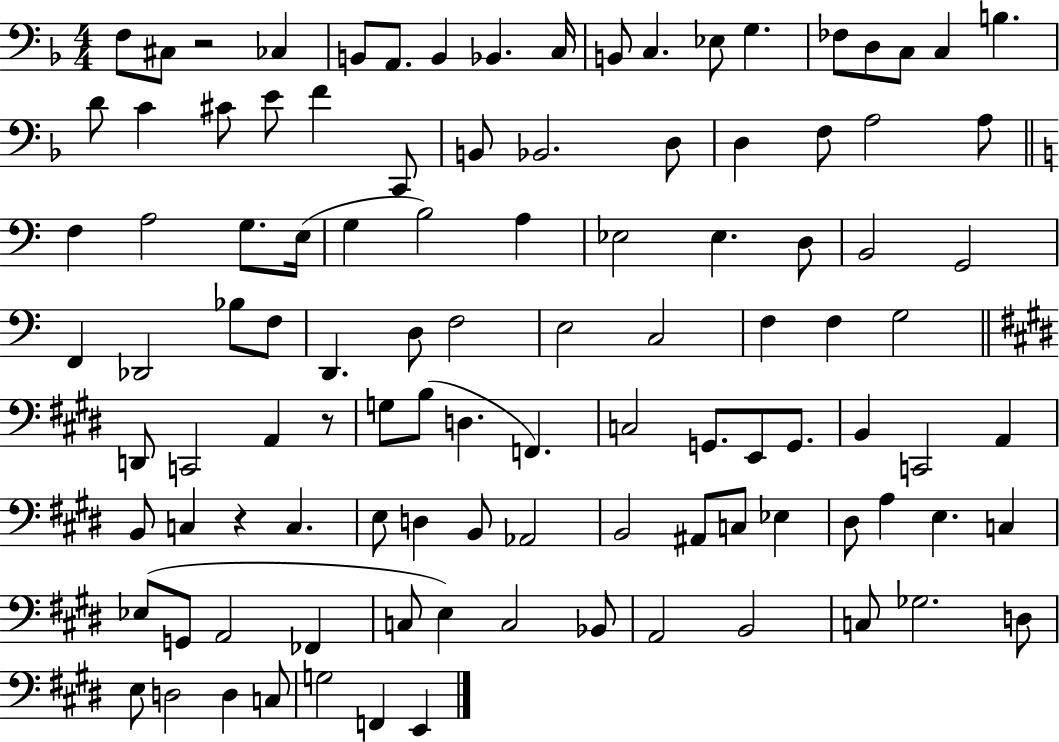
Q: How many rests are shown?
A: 3